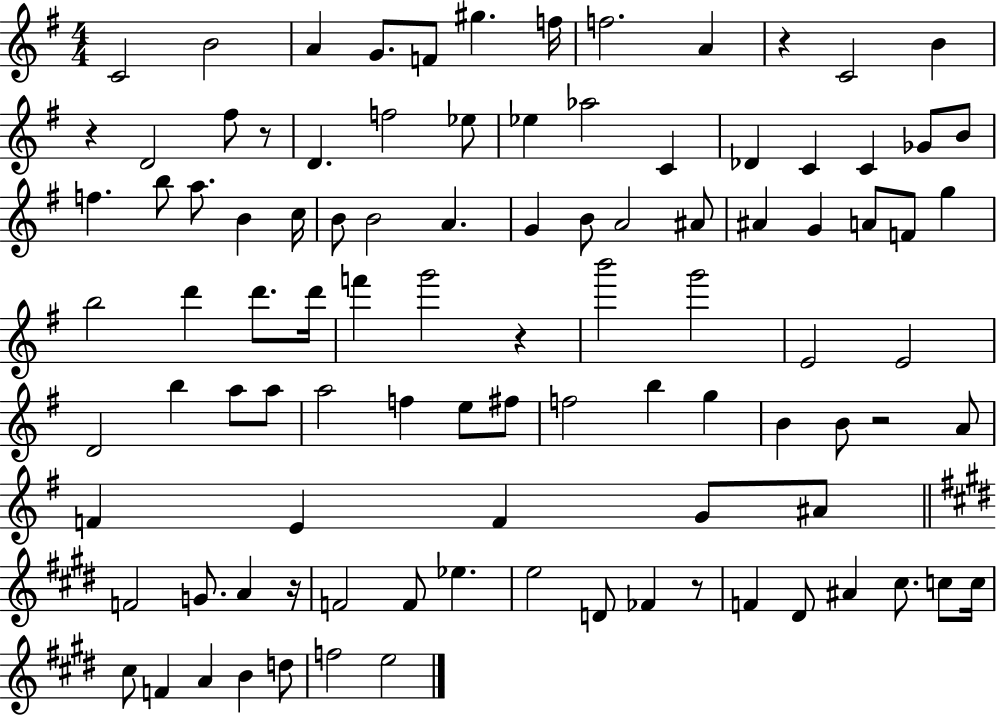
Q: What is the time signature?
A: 4/4